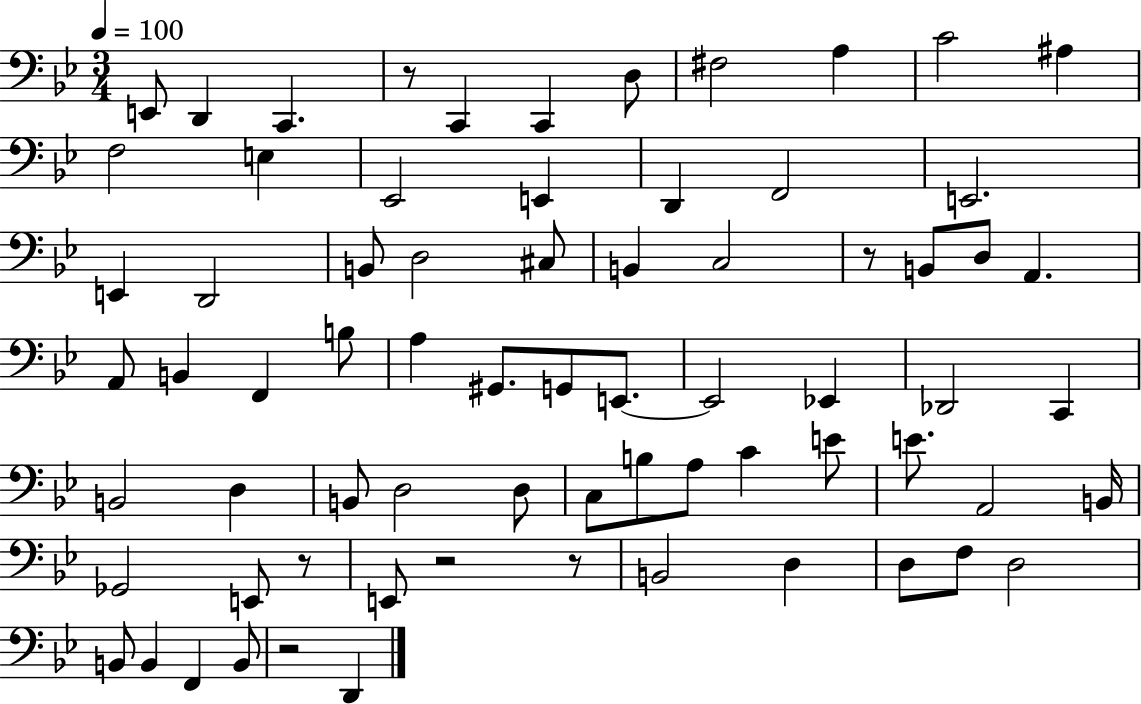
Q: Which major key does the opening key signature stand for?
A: Bb major